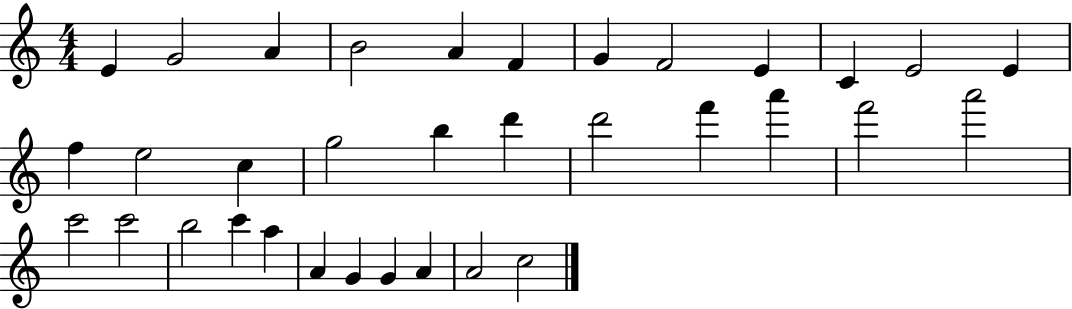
E4/q G4/h A4/q B4/h A4/q F4/q G4/q F4/h E4/q C4/q E4/h E4/q F5/q E5/h C5/q G5/h B5/q D6/q D6/h F6/q A6/q F6/h A6/h C6/h C6/h B5/h C6/q A5/q A4/q G4/q G4/q A4/q A4/h C5/h